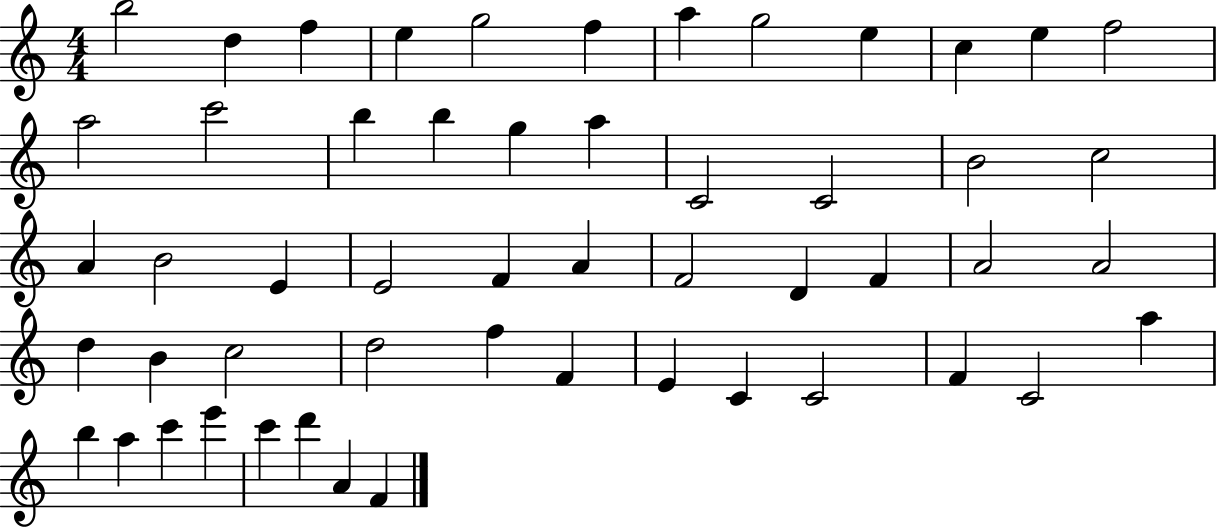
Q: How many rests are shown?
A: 0